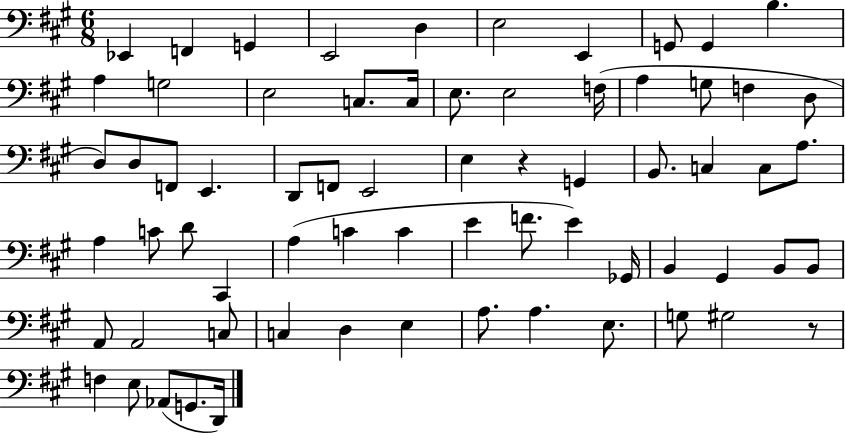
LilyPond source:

{
  \clef bass
  \numericTimeSignature
  \time 6/8
  \key a \major
  ees,4 f,4 g,4 | e,2 d4 | e2 e,4 | g,8 g,4 b4. | \break a4 g2 | e2 c8. c16 | e8. e2 f16( | a4 g8 f4 d8 | \break d8) d8 f,8 e,4. | d,8 f,8 e,2 | e4 r4 g,4 | b,8. c4 c8 a8. | \break a4 c'8 d'8 cis,4 | a4( c'4 c'4 | e'4 f'8. e'4) ges,16 | b,4 gis,4 b,8 b,8 | \break a,8 a,2 c8 | c4 d4 e4 | a8. a4. e8. | g8 gis2 r8 | \break f4 e8 aes,8( g,8. d,16) | \bar "|."
}